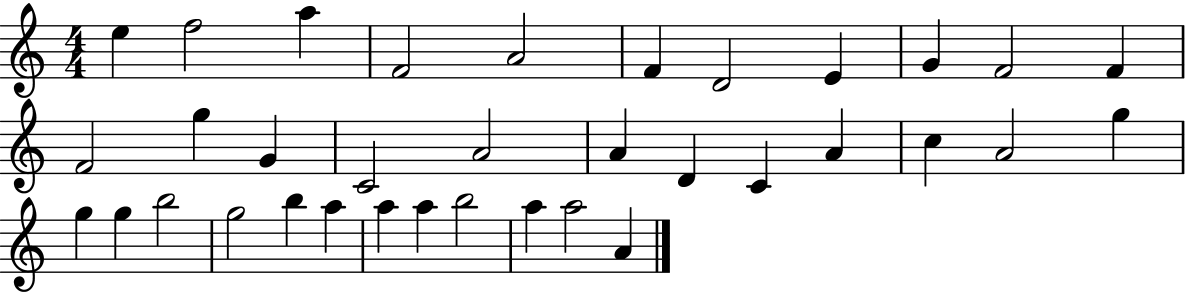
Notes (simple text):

E5/q F5/h A5/q F4/h A4/h F4/q D4/h E4/q G4/q F4/h F4/q F4/h G5/q G4/q C4/h A4/h A4/q D4/q C4/q A4/q C5/q A4/h G5/q G5/q G5/q B5/h G5/h B5/q A5/q A5/q A5/q B5/h A5/q A5/h A4/q